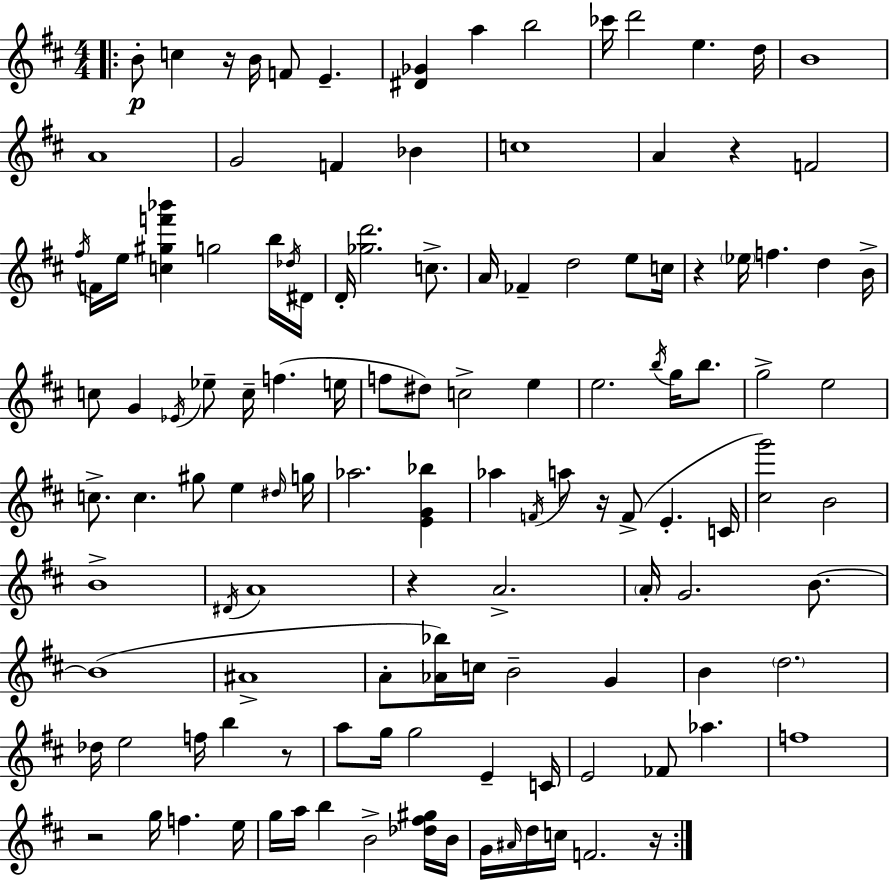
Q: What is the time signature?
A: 4/4